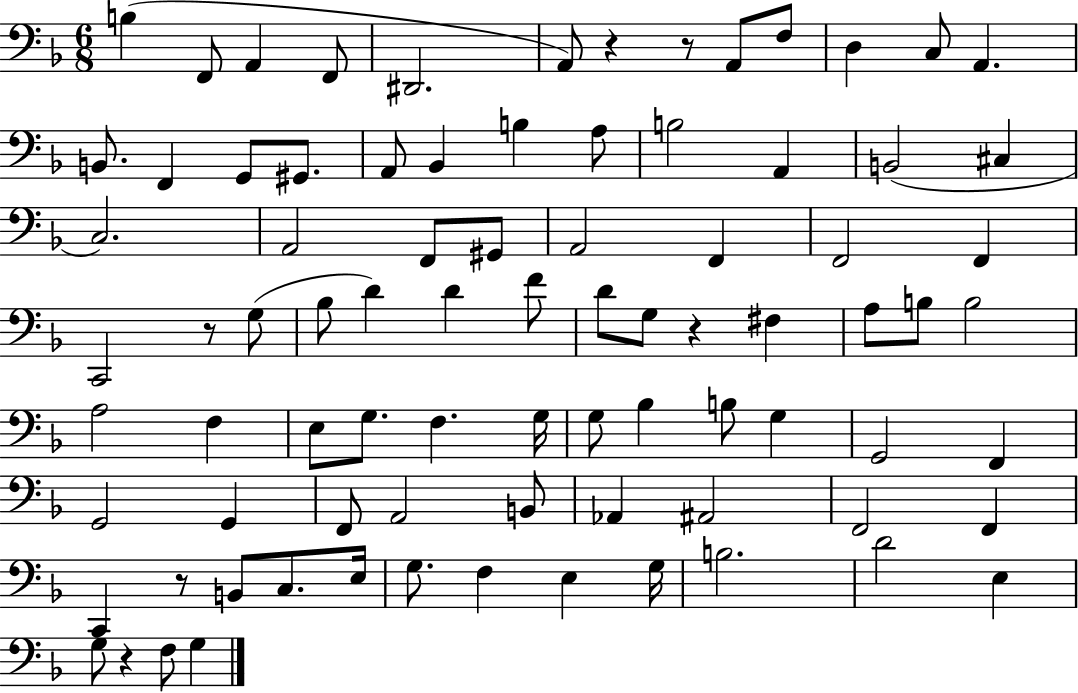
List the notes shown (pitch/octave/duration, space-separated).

B3/q F2/e A2/q F2/e D#2/h. A2/e R/q R/e A2/e F3/e D3/q C3/e A2/q. B2/e. F2/q G2/e G#2/e. A2/e Bb2/q B3/q A3/e B3/h A2/q B2/h C#3/q C3/h. A2/h F2/e G#2/e A2/h F2/q F2/h F2/q C2/h R/e G3/e Bb3/e D4/q D4/q F4/e D4/e G3/e R/q F#3/q A3/e B3/e B3/h A3/h F3/q E3/e G3/e. F3/q. G3/s G3/e Bb3/q B3/e G3/q G2/h F2/q G2/h G2/q F2/e A2/h B2/e Ab2/q A#2/h F2/h F2/q C2/q R/e B2/e C3/e. E3/s G3/e. F3/q E3/q G3/s B3/h. D4/h E3/q G3/e R/q F3/e G3/q